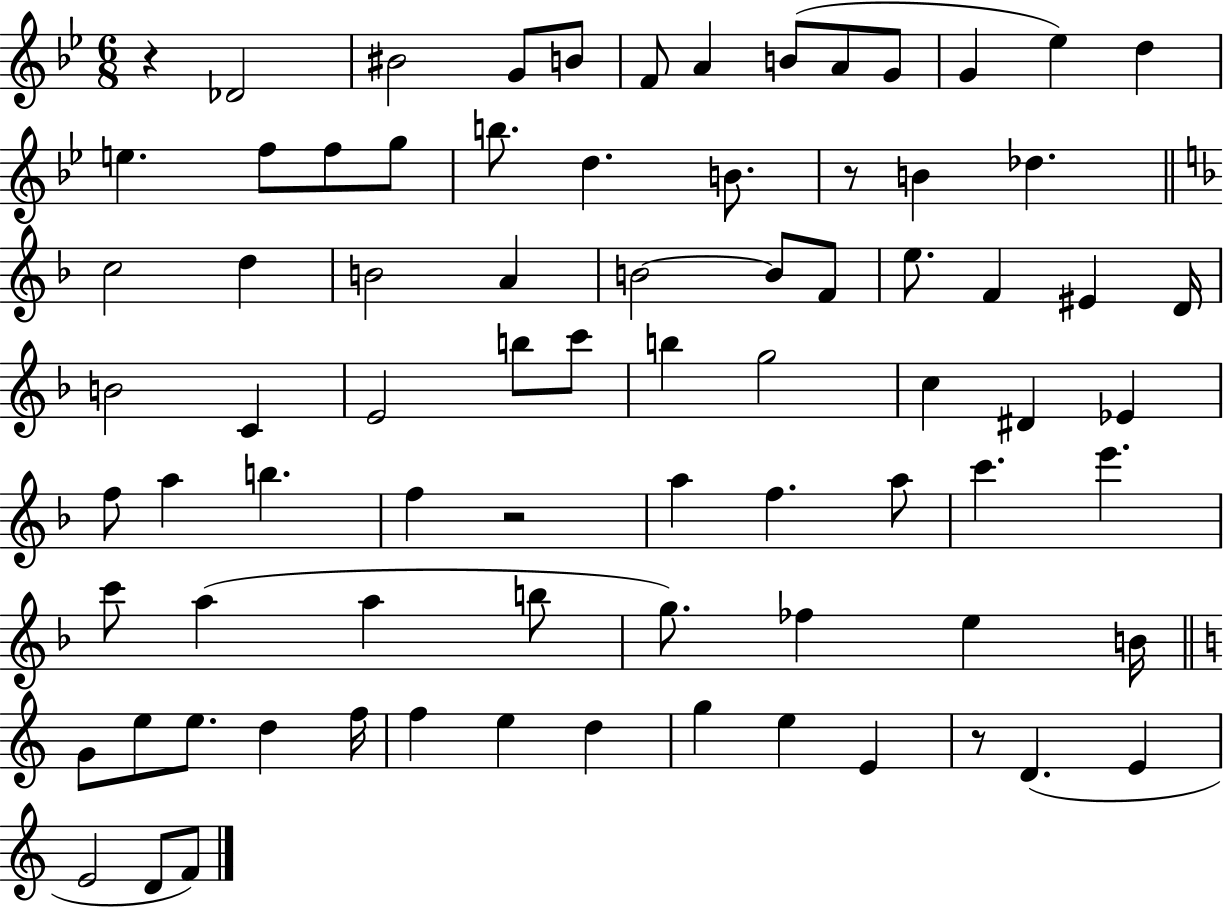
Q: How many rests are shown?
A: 4